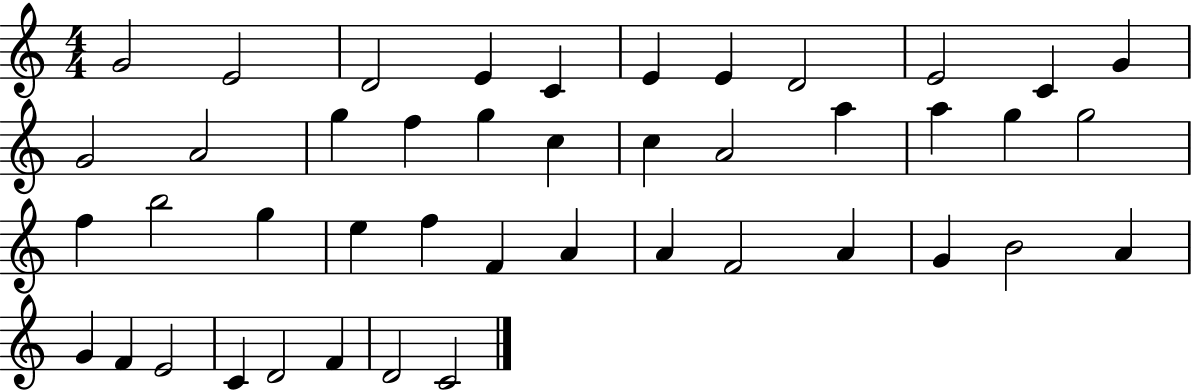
X:1
T:
M:4/4
L:1/8
K:C
G4 E4 | D4 E2 C2 | E2 E2 D4 | E4 C2 G2 |
G4 A4 | g2 f2 g2 c2 | c2 A4 a2 | a2 g2 g4 |
f2 b4 g2 | e2 f2 F2 A2 | A2 F4 A2 | G2 B4 A2 |
G2 F2 E4 | C2 D4 F2 | D4 C4 |]